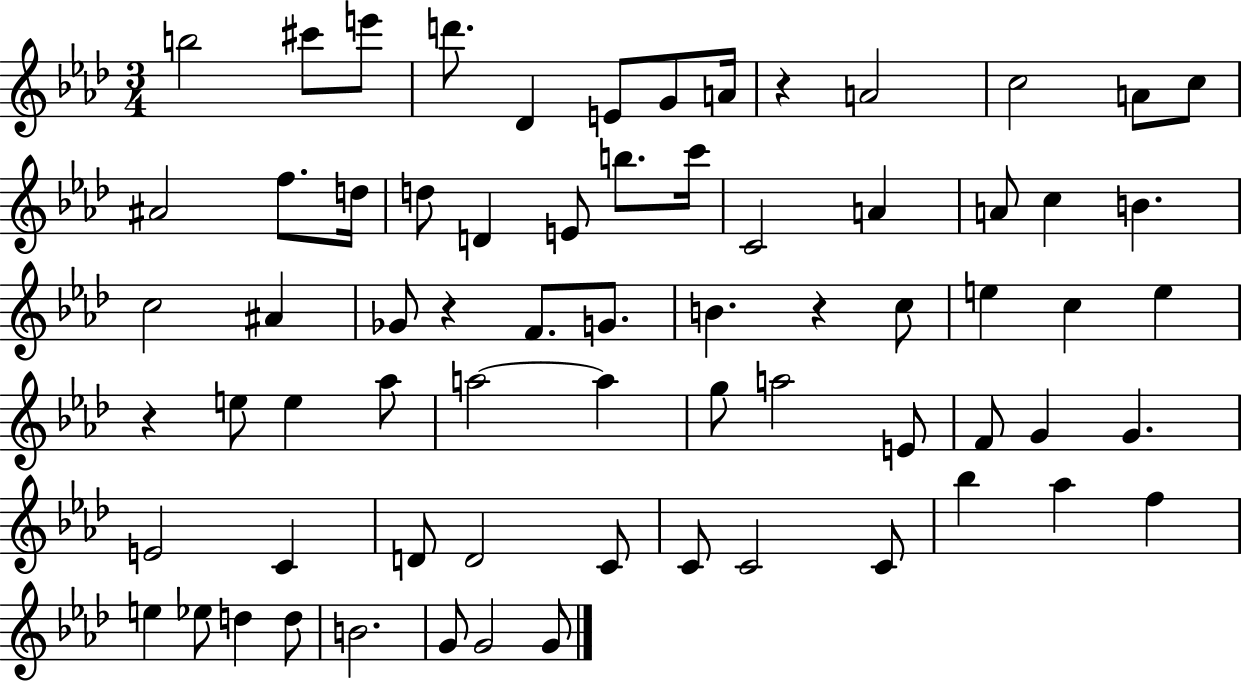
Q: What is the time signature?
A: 3/4